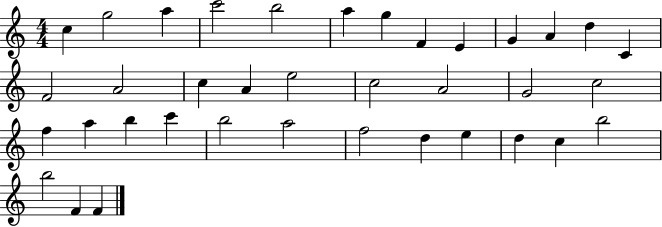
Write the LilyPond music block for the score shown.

{
  \clef treble
  \numericTimeSignature
  \time 4/4
  \key c \major
  c''4 g''2 a''4 | c'''2 b''2 | a''4 g''4 f'4 e'4 | g'4 a'4 d''4 c'4 | \break f'2 a'2 | c''4 a'4 e''2 | c''2 a'2 | g'2 c''2 | \break f''4 a''4 b''4 c'''4 | b''2 a''2 | f''2 d''4 e''4 | d''4 c''4 b''2 | \break b''2 f'4 f'4 | \bar "|."
}